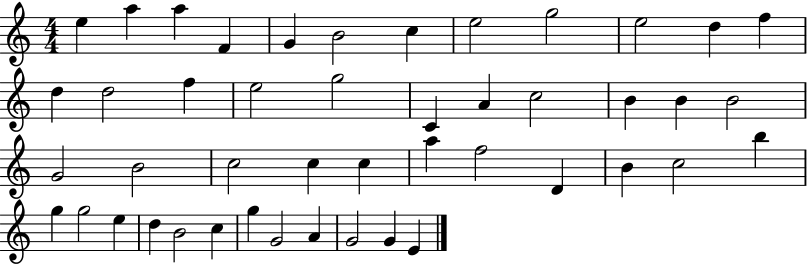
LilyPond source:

{
  \clef treble
  \numericTimeSignature
  \time 4/4
  \key c \major
  e''4 a''4 a''4 f'4 | g'4 b'2 c''4 | e''2 g''2 | e''2 d''4 f''4 | \break d''4 d''2 f''4 | e''2 g''2 | c'4 a'4 c''2 | b'4 b'4 b'2 | \break g'2 b'2 | c''2 c''4 c''4 | a''4 f''2 d'4 | b'4 c''2 b''4 | \break g''4 g''2 e''4 | d''4 b'2 c''4 | g''4 g'2 a'4 | g'2 g'4 e'4 | \break \bar "|."
}